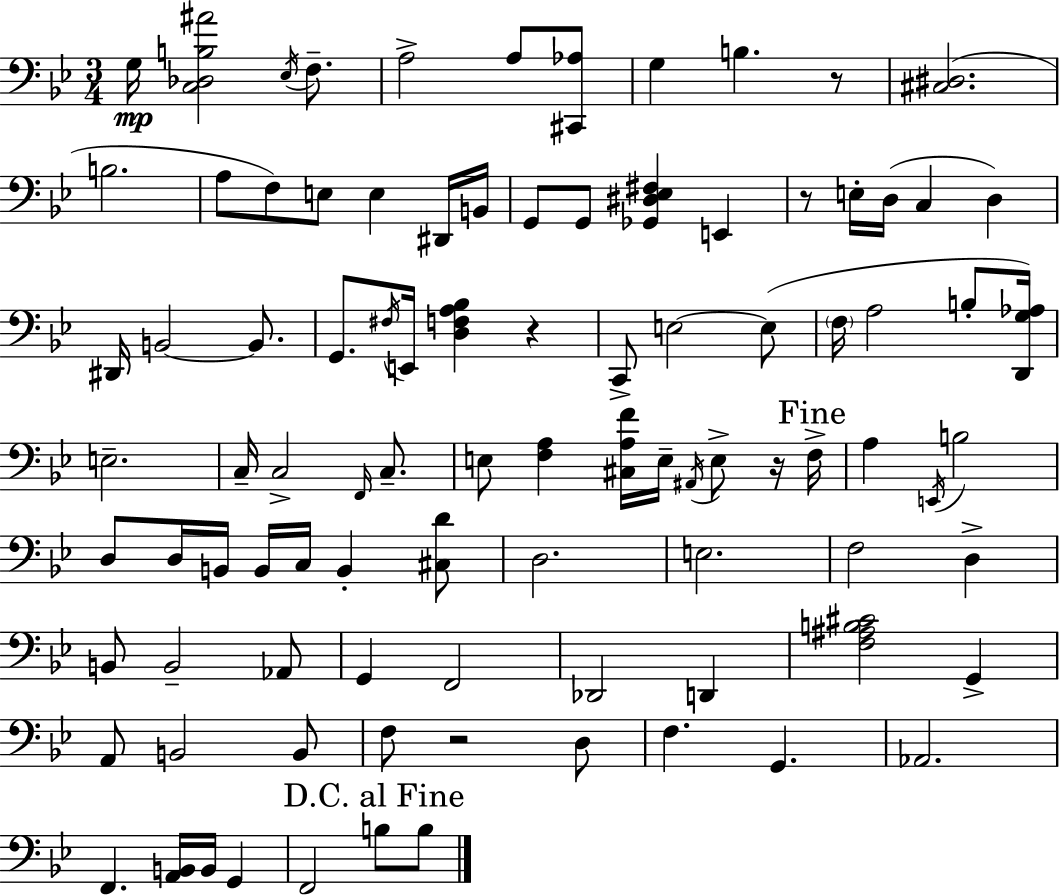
G3/s [C3,Db3,B3,A#4]/h {Eb3/s} F3/e. A3/h A3/e [C#2,Ab3]/e G3/q B3/q. R/e [C#3,D#3]/h. B3/h. A3/e F3/e E3/e E3/q D#2/s B2/s G2/e G2/e [Gb2,D#3,Eb3,F#3]/q E2/q R/e E3/s D3/s C3/q D3/q D#2/s B2/h B2/e. G2/e. {F#3/s} E2/s [D3,F3,A3,Bb3]/q R/q C2/e E3/h E3/e F3/s A3/h B3/e [D2,G3,Ab3]/s E3/h. C3/s C3/h {F2/s} C3/e. E3/e [F3,A3]/q [C#3,A3,F4]/s E3/s {A#2/s} E3/e R/s F3/s A3/q {E2/s} B3/h D3/e D3/s B2/s B2/s C3/s B2/q [C#3,D4]/e D3/h. E3/h. F3/h D3/q B2/e B2/h Ab2/e G2/q F2/h Db2/h D2/q [F3,A#3,B3,C#4]/h G2/q A2/e B2/h B2/e F3/e R/h D3/e F3/q. G2/q. Ab2/h. F2/q. [A2,B2]/s B2/s G2/q F2/h B3/e B3/e